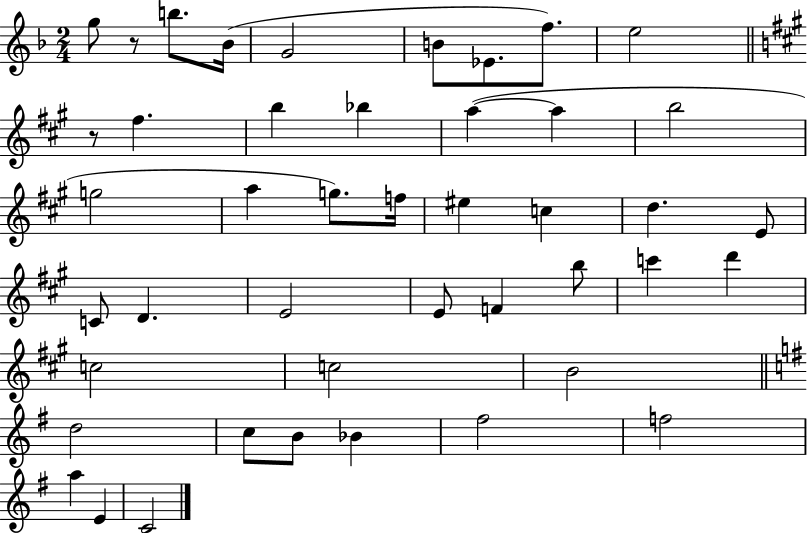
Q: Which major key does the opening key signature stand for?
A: F major